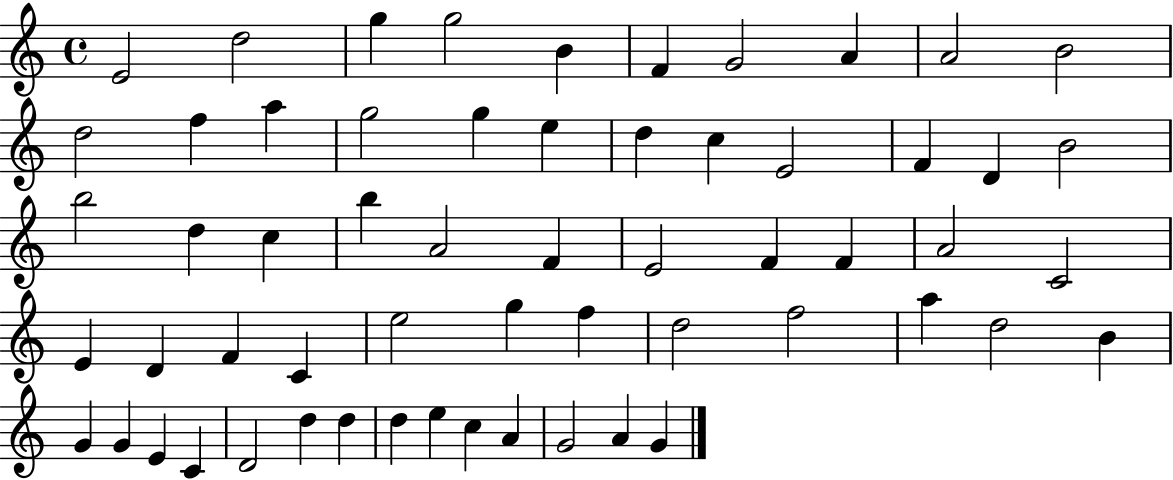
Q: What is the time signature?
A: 4/4